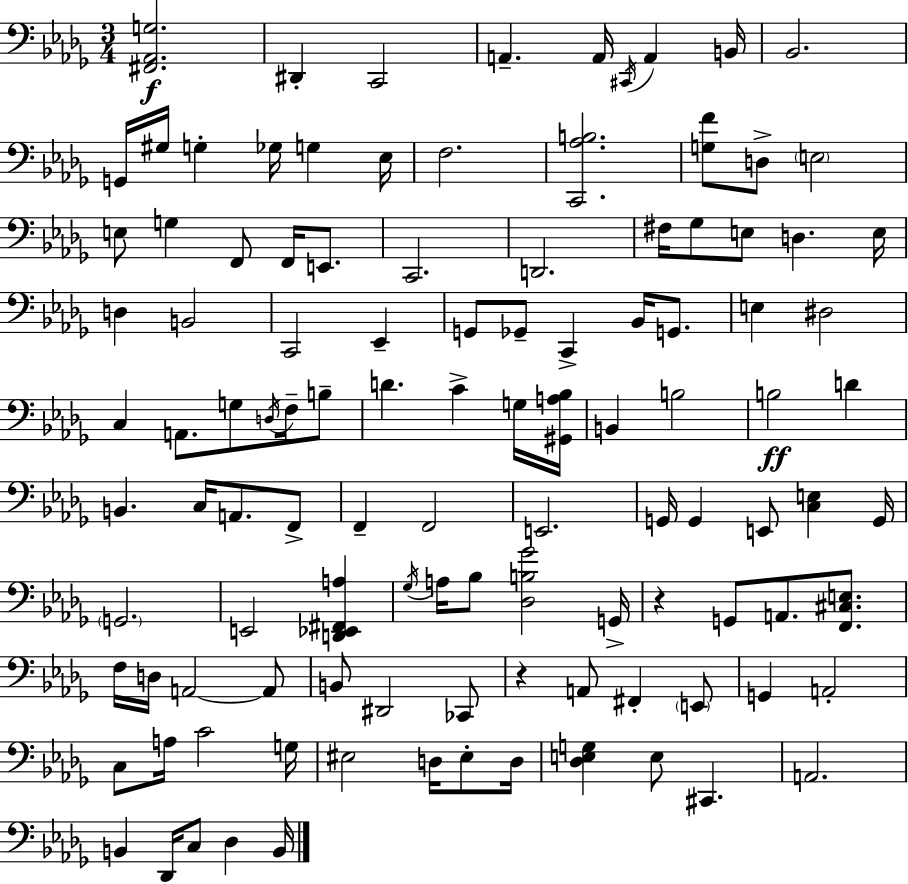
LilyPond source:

{
  \clef bass
  \numericTimeSignature
  \time 3/4
  \key bes \minor
  <fis, aes, g>2.\f | dis,4-. c,2 | a,4.-- a,16 \acciaccatura { cis,16 } a,4 b,16 | bes,2. | \break g,16 gis16 g4-. ges16 g4 ees16 | f2. | <c, aes b>2. | <g f'>8 d8-> \parenthesize e2 | \break e8 g4 f,8 f,16 e,8. | c,2. | d,2. | fis16 ges8 e8 d4. e16 | \break d4 b,2 | c,2 ees,4-- | g,8 ges,8-- c,4-> bes,16 g,8. | e4 dis2 | \break c4 a,8. g8 \acciaccatura { d16 } f16-- b8-- | d'4. c'4-> g16 <gis, a bes>16 | b,4 b2 | b2\ff d'4 | \break b,4. c16 a,8. f,8-> | f,4-- f,2 | e,2. | g,16 g,4 e,8 <c e>4 g,16 | \break \parenthesize g,2. | e,2 <d, ees, fis, a>4 | \acciaccatura { ges16 } a16 bes8 <des b ges'>2 g,16-> | r4 g,8 a,8. <f, cis e>8. | \break f16 d16 a,2~ a,8 | b,8 dis,2 ces,8 | r4 a,8 fis,4-. \parenthesize e,8 | g,4 a,2-. | \break c8 a16 c'2 g16 | eis2 d16 eis8-. d16 | <des e g>4 e8 cis,4. | a,2. | \break b,4 des,16 c8 des4 b,16 | \bar "|."
}